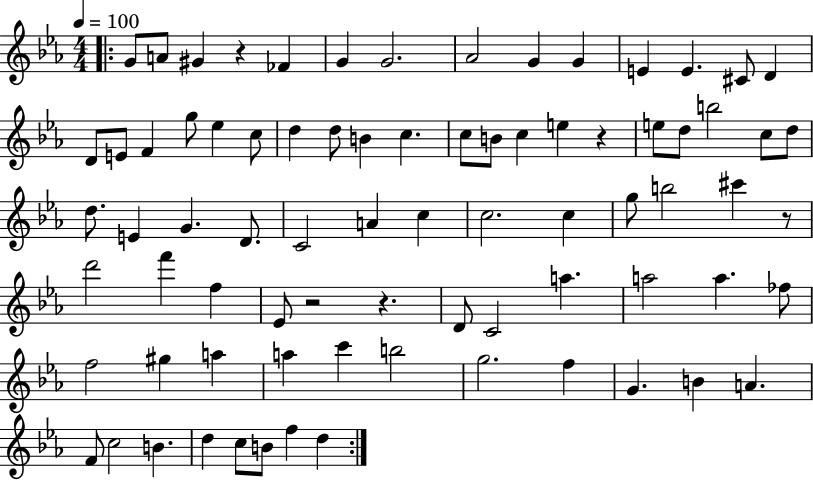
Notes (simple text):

G4/e A4/e G#4/q R/q Fb4/q G4/q G4/h. Ab4/h G4/q G4/q E4/q E4/q. C#4/e D4/q D4/e E4/e F4/q G5/e Eb5/q C5/e D5/q D5/e B4/q C5/q. C5/e B4/e C5/q E5/q R/q E5/e D5/e B5/h C5/e D5/e D5/e. E4/q G4/q. D4/e. C4/h A4/q C5/q C5/h. C5/q G5/e B5/h C#6/q R/e D6/h F6/q F5/q Eb4/e R/h R/q. D4/e C4/h A5/q. A5/h A5/q. Fb5/e F5/h G#5/q A5/q A5/q C6/q B5/h G5/h. F5/q G4/q. B4/q A4/q. F4/e C5/h B4/q. D5/q C5/e B4/e F5/q D5/q